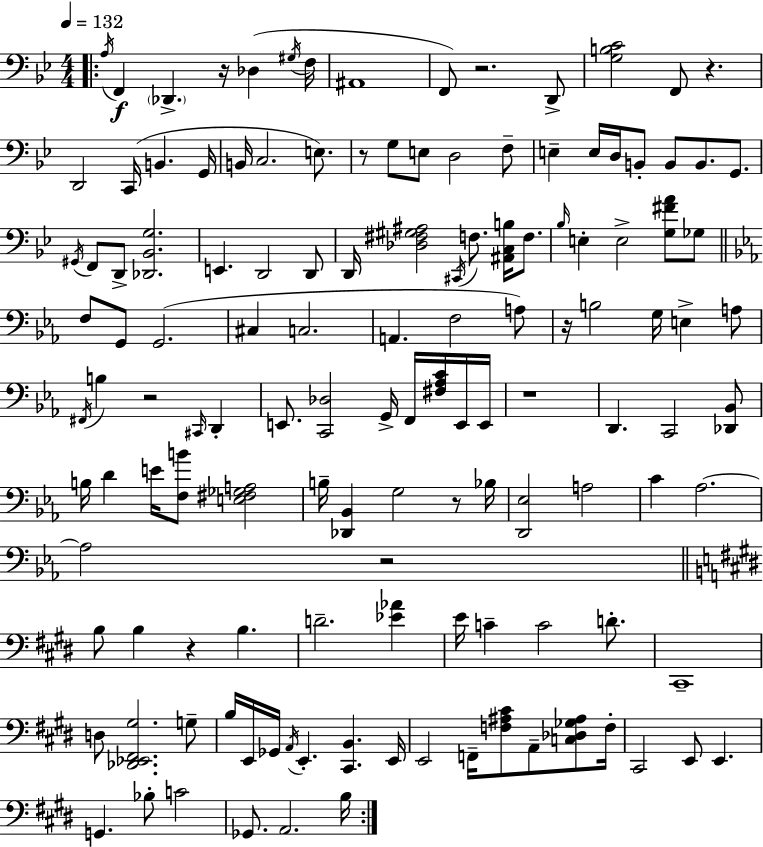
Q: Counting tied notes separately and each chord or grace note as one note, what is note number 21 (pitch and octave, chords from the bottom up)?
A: D3